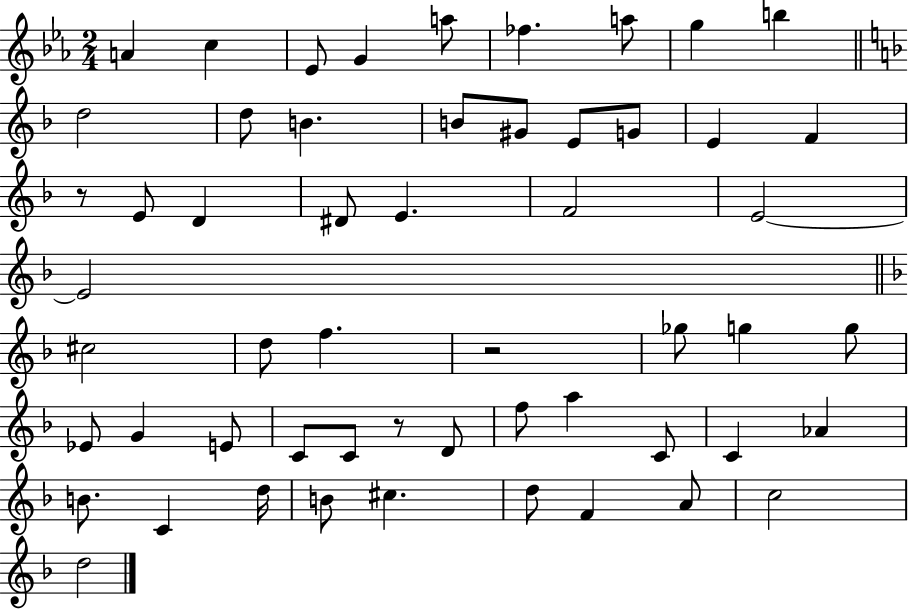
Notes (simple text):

A4/q C5/q Eb4/e G4/q A5/e Fb5/q. A5/e G5/q B5/q D5/h D5/e B4/q. B4/e G#4/e E4/e G4/e E4/q F4/q R/e E4/e D4/q D#4/e E4/q. F4/h E4/h E4/h C#5/h D5/e F5/q. R/h Gb5/e G5/q G5/e Eb4/e G4/q E4/e C4/e C4/e R/e D4/e F5/e A5/q C4/e C4/q Ab4/q B4/e. C4/q D5/s B4/e C#5/q. D5/e F4/q A4/e C5/h D5/h